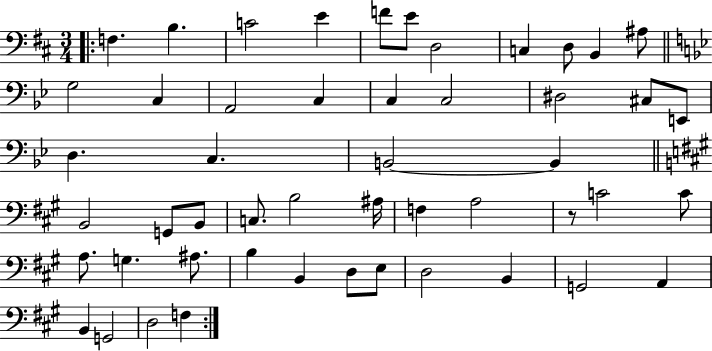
{
  \clef bass
  \numericTimeSignature
  \time 3/4
  \key d \major
  \repeat volta 2 { \bar ".|:" f4. b4. | c'2 e'4 | f'8 e'8 d2 | c4 d8 b,4 ais8 | \break \bar "||" \break \key bes \major g2 c4 | a,2 c4 | c4 c2 | dis2 cis8 e,8 | \break d4. c4. | b,2~ b,4 | \bar "||" \break \key a \major b,2 g,8 b,8 | c8. b2 ais16 | f4 a2 | r8 c'2 c'8 | \break a8. g4. ais8. | b4 b,4 d8 e8 | d2 b,4 | g,2 a,4 | \break b,4 g,2 | d2 f4 | }
}